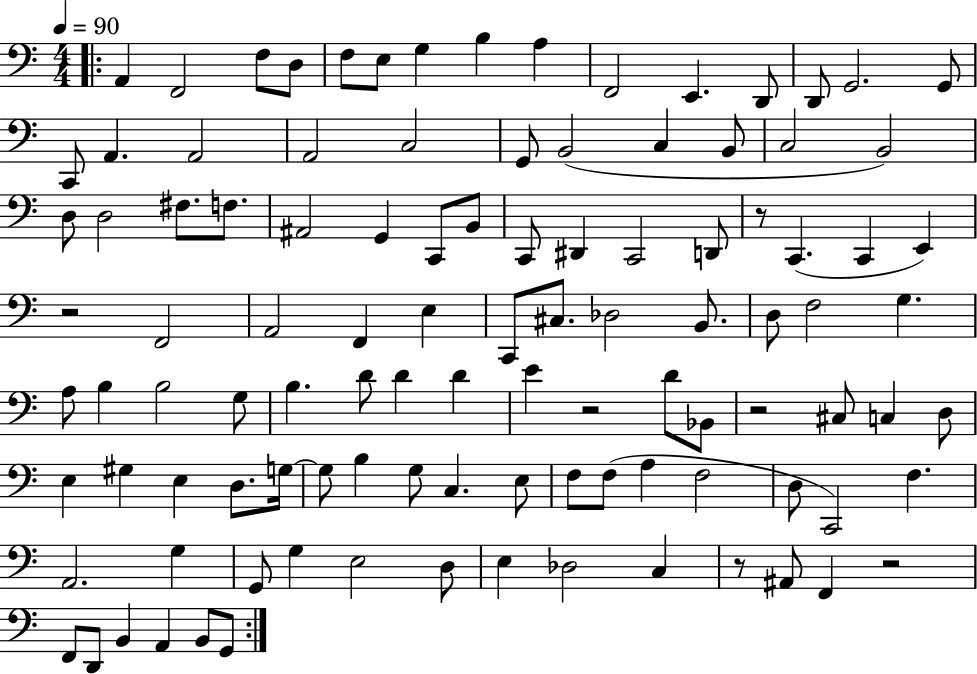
A2/q F2/h F3/e D3/e F3/e E3/e G3/q B3/q A3/q F2/h E2/q. D2/e D2/e G2/h. G2/e C2/e A2/q. A2/h A2/h C3/h G2/e B2/h C3/q B2/e C3/h B2/h D3/e D3/h F#3/e. F3/e. A#2/h G2/q C2/e B2/e C2/e D#2/q C2/h D2/e R/e C2/q. C2/q E2/q R/h F2/h A2/h F2/q E3/q C2/e C#3/e. Db3/h B2/e. D3/e F3/h G3/q. A3/e B3/q B3/h G3/e B3/q. D4/e D4/q D4/q E4/q R/h D4/e Bb2/e R/h C#3/e C3/q D3/e E3/q G#3/q E3/q D3/e. G3/s G3/e B3/q G3/e C3/q. E3/e F3/e F3/e A3/q F3/h D3/e C2/h F3/q. A2/h. G3/q G2/e G3/q E3/h D3/e E3/q Db3/h C3/q R/e A#2/e F2/q R/h F2/e D2/e B2/q A2/q B2/e G2/e